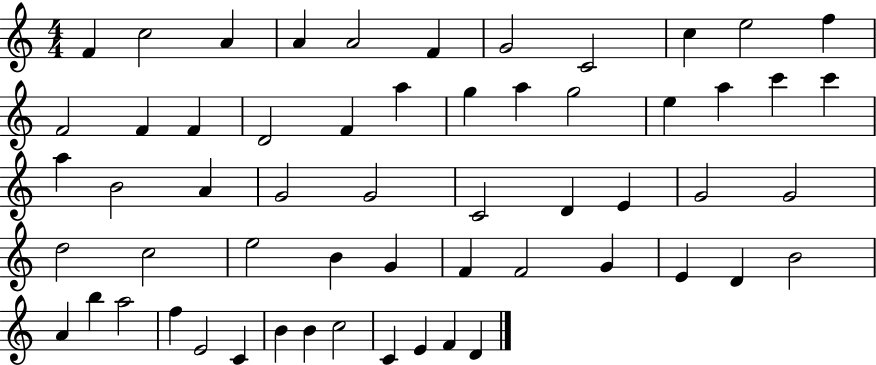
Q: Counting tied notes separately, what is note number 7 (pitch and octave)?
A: G4